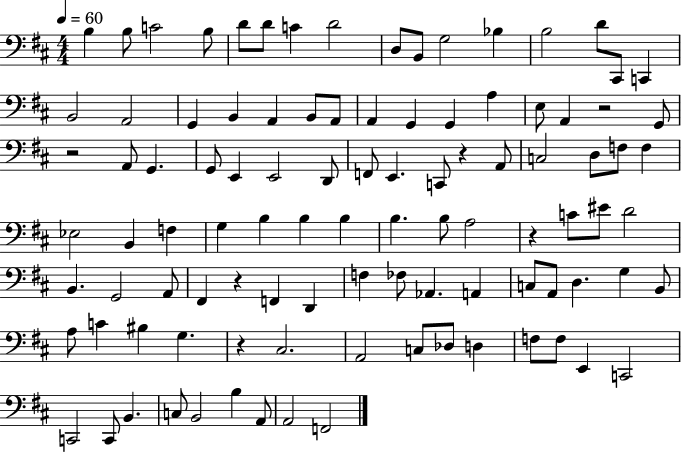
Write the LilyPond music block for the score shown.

{
  \clef bass
  \numericTimeSignature
  \time 4/4
  \key d \major
  \tempo 4 = 60
  b4 b8 c'2 b8 | d'8 d'8 c'4 d'2 | d8 b,8 g2 bes4 | b2 d'8 cis,8 c,4 | \break b,2 a,2 | g,4 b,4 a,4 b,8 a,8 | a,4 g,4 g,4 a4 | e8 a,4 r2 g,8 | \break r2 a,8 g,4. | g,8 e,4 e,2 d,8 | f,8 e,4. c,8 r4 a,8 | c2 d8 f8 f4 | \break ees2 b,4 f4 | g4 b4 b4 b4 | b4. b8 a2 | r4 c'8 eis'8 d'2 | \break b,4. g,2 a,8 | fis,4 r4 f,4 d,4 | f4 fes8 aes,4. a,4 | c8 a,8 d4. g4 b,8 | \break a8 c'4 bis4 g4. | r4 cis2. | a,2 c8 des8 d4 | f8 f8 e,4 c,2 | \break c,2 c,8 b,4. | c8 b,2 b4 a,8 | a,2 f,2 | \bar "|."
}